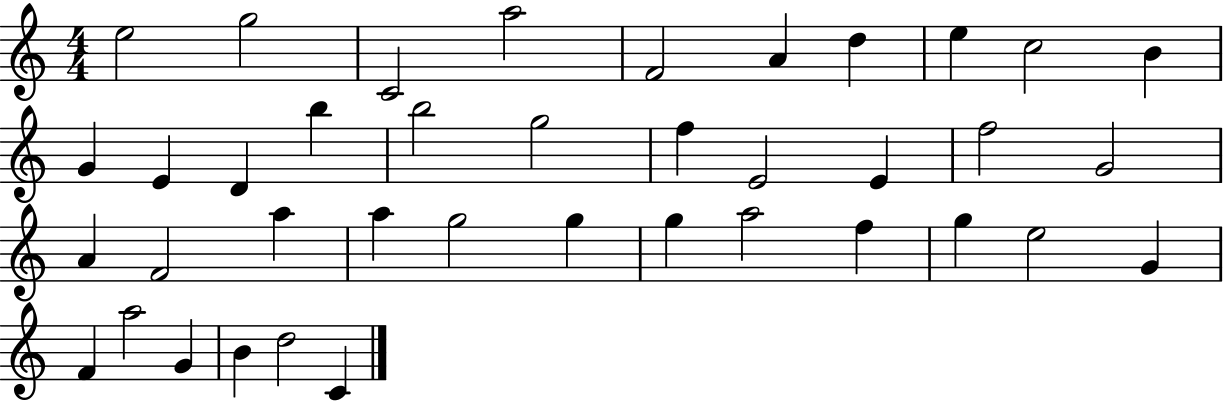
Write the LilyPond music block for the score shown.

{
  \clef treble
  \numericTimeSignature
  \time 4/4
  \key c \major
  e''2 g''2 | c'2 a''2 | f'2 a'4 d''4 | e''4 c''2 b'4 | \break g'4 e'4 d'4 b''4 | b''2 g''2 | f''4 e'2 e'4 | f''2 g'2 | \break a'4 f'2 a''4 | a''4 g''2 g''4 | g''4 a''2 f''4 | g''4 e''2 g'4 | \break f'4 a''2 g'4 | b'4 d''2 c'4 | \bar "|."
}